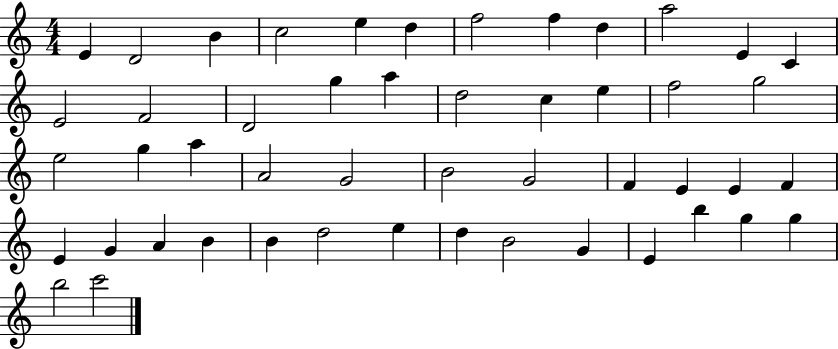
E4/q D4/h B4/q C5/h E5/q D5/q F5/h F5/q D5/q A5/h E4/q C4/q E4/h F4/h D4/h G5/q A5/q D5/h C5/q E5/q F5/h G5/h E5/h G5/q A5/q A4/h G4/h B4/h G4/h F4/q E4/q E4/q F4/q E4/q G4/q A4/q B4/q B4/q D5/h E5/q D5/q B4/h G4/q E4/q B5/q G5/q G5/q B5/h C6/h